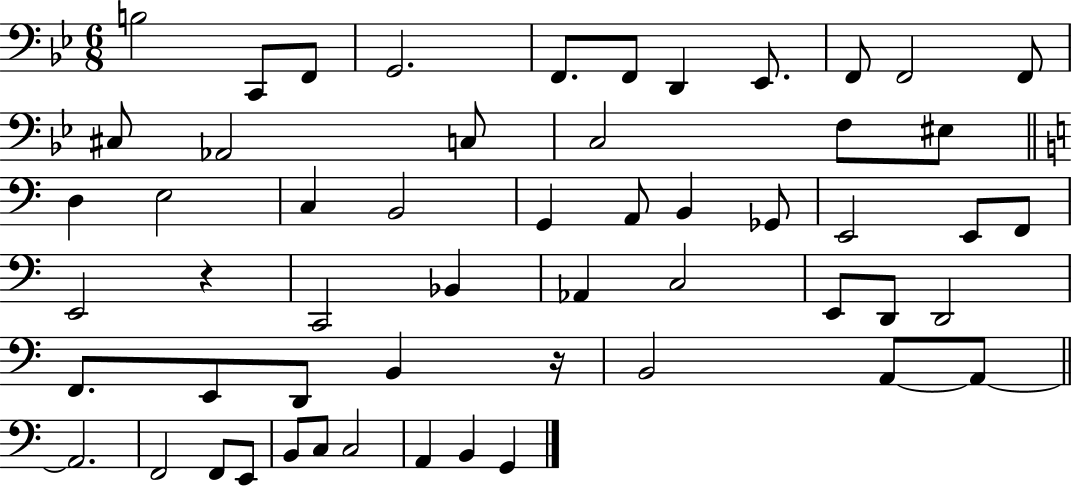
B3/h C2/e F2/e G2/h. F2/e. F2/e D2/q Eb2/e. F2/e F2/h F2/e C#3/e Ab2/h C3/e C3/h F3/e E#3/e D3/q E3/h C3/q B2/h G2/q A2/e B2/q Gb2/e E2/h E2/e F2/e E2/h R/q C2/h Bb2/q Ab2/q C3/h E2/e D2/e D2/h F2/e. E2/e D2/e B2/q R/s B2/h A2/e A2/e A2/h. F2/h F2/e E2/e B2/e C3/e C3/h A2/q B2/q G2/q